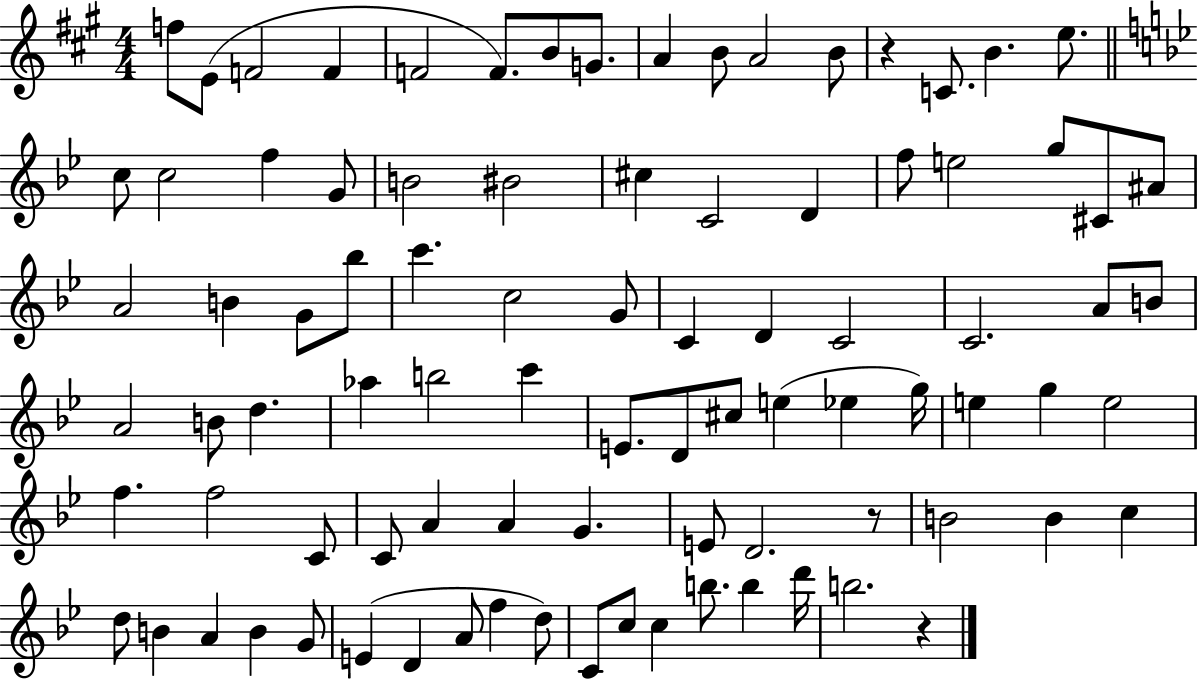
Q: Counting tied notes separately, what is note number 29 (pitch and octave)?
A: A#4